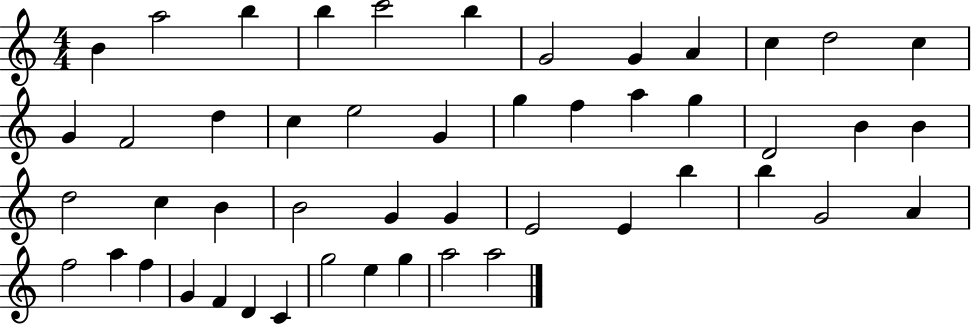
X:1
T:
M:4/4
L:1/8
K:C
B2 a4 b2 | b2 c'4 b2 | G4 G2 A2 | c2 d4 c2 |
G2 F4 d2 | c2 e4 G2 | g2 f2 a2 g2 | D4 B2 B2 |
d4 c2 B2 | B4 G2 G2 | E4 E2 b2 | b2 G4 A2 |
f4 a2 f2 | G2 F2 D2 C2 | g4 e2 g2 | a4 a4 |]